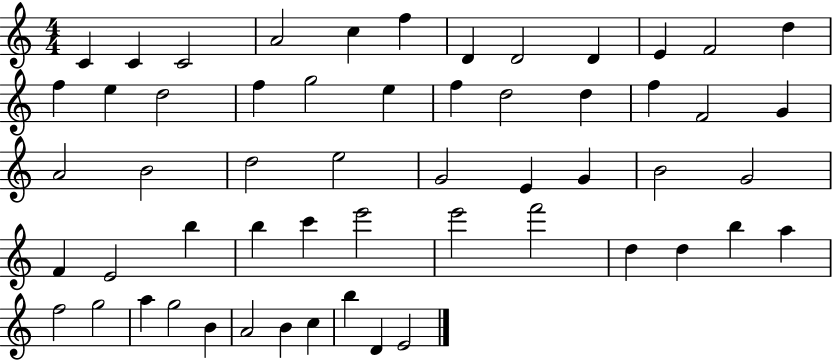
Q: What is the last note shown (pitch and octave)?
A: E4